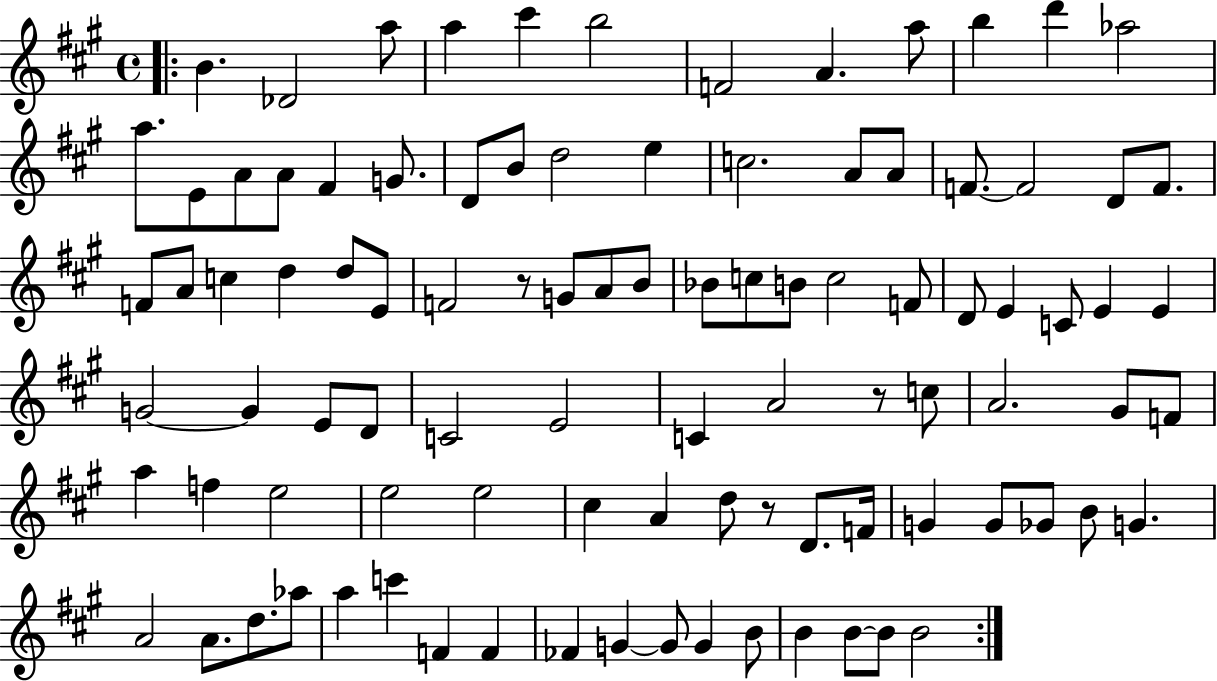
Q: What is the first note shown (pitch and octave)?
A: B4